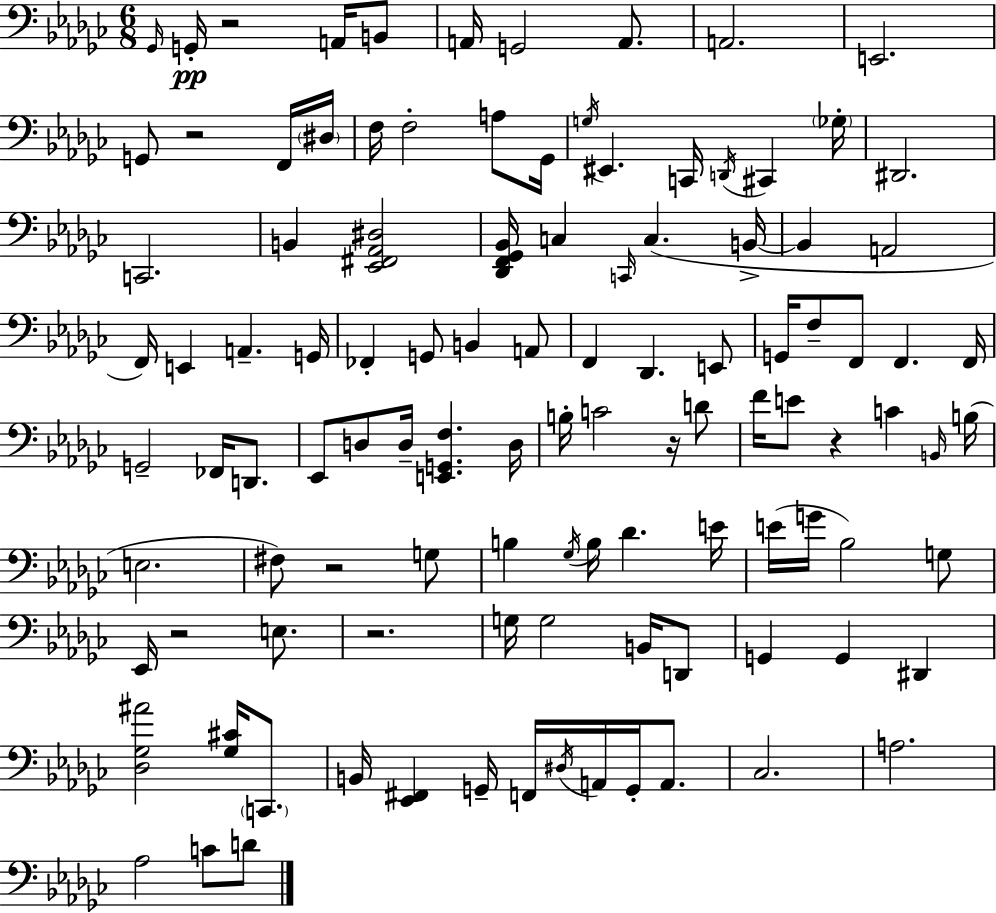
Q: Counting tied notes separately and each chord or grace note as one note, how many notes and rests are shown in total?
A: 109